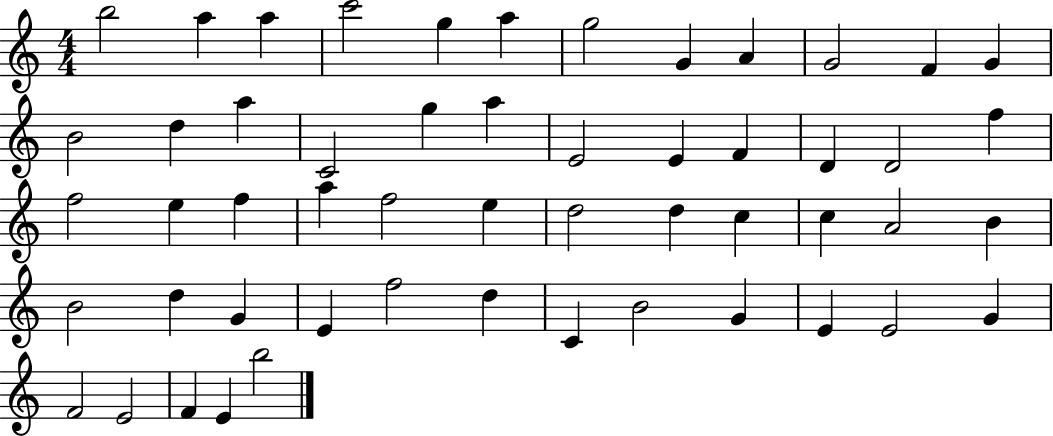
{
  \clef treble
  \numericTimeSignature
  \time 4/4
  \key c \major
  b''2 a''4 a''4 | c'''2 g''4 a''4 | g''2 g'4 a'4 | g'2 f'4 g'4 | \break b'2 d''4 a''4 | c'2 g''4 a''4 | e'2 e'4 f'4 | d'4 d'2 f''4 | \break f''2 e''4 f''4 | a''4 f''2 e''4 | d''2 d''4 c''4 | c''4 a'2 b'4 | \break b'2 d''4 g'4 | e'4 f''2 d''4 | c'4 b'2 g'4 | e'4 e'2 g'4 | \break f'2 e'2 | f'4 e'4 b''2 | \bar "|."
}